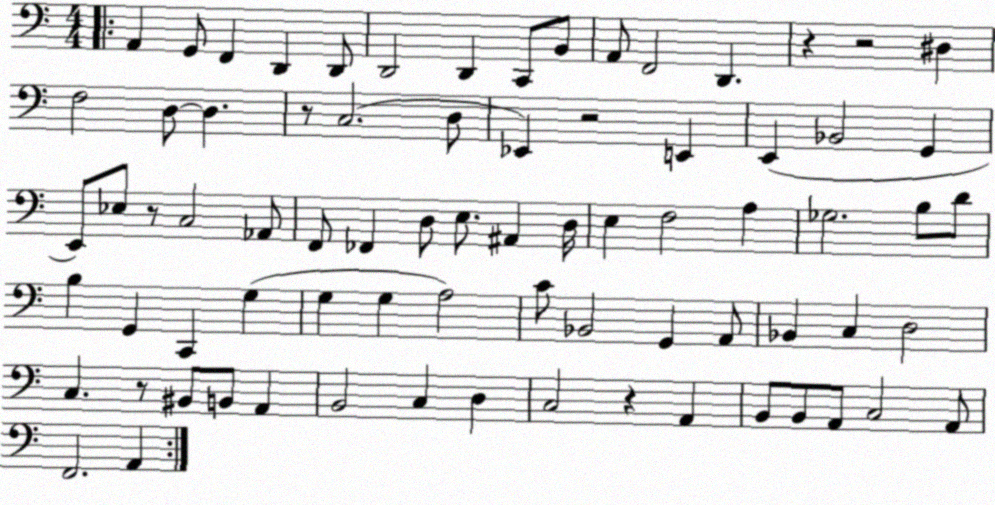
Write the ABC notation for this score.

X:1
T:
M:4/4
L:1/8
K:C clef=bass
|: A,,2 G,, F,,2 D,,2 D,, | D,,4 D,,2 C,, B,, | A,, F,,4 D,,3 | z2 z4 ^D,2 |
F,4 D,- D,3 | z (C,6 D, | _E,,2) z4 =E,,2 | (E,,2 _B,,4 G,,2 |
E,,) _E, z C,4 _A,, | F,, _F,,2 D, E,3/2 ^A,,2 D,/2 | E,2 F,4 A,2 | _G,6 B, D |
B,2 G,,2 C,,2 (G,2 | G,2 G,2 A,4) | C _B,,4 G,,2 A,, | _B,,2 C,2 D,4 |
C,3 z ^B,, =B,, A,,2 | B,,4 C,2 D,2 | C,4 z2 A,,2 | B,, B,, A,, C,4 A,, |
F,,6 A,,2 :|